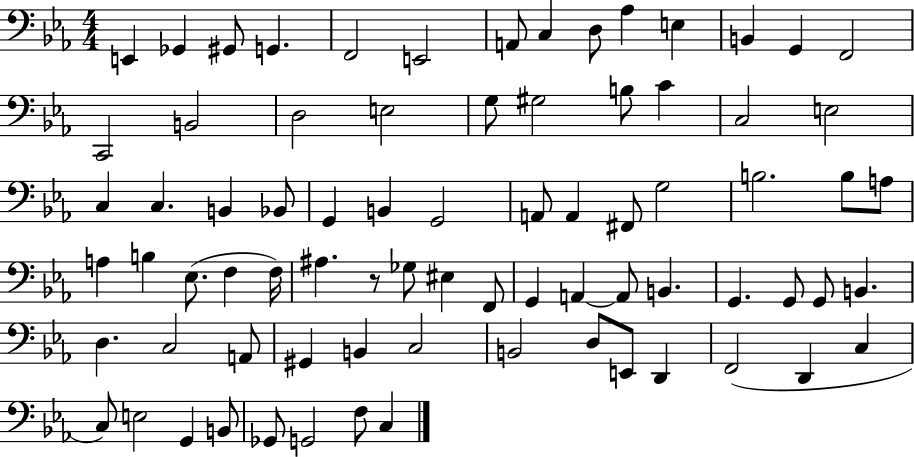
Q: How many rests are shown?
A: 1